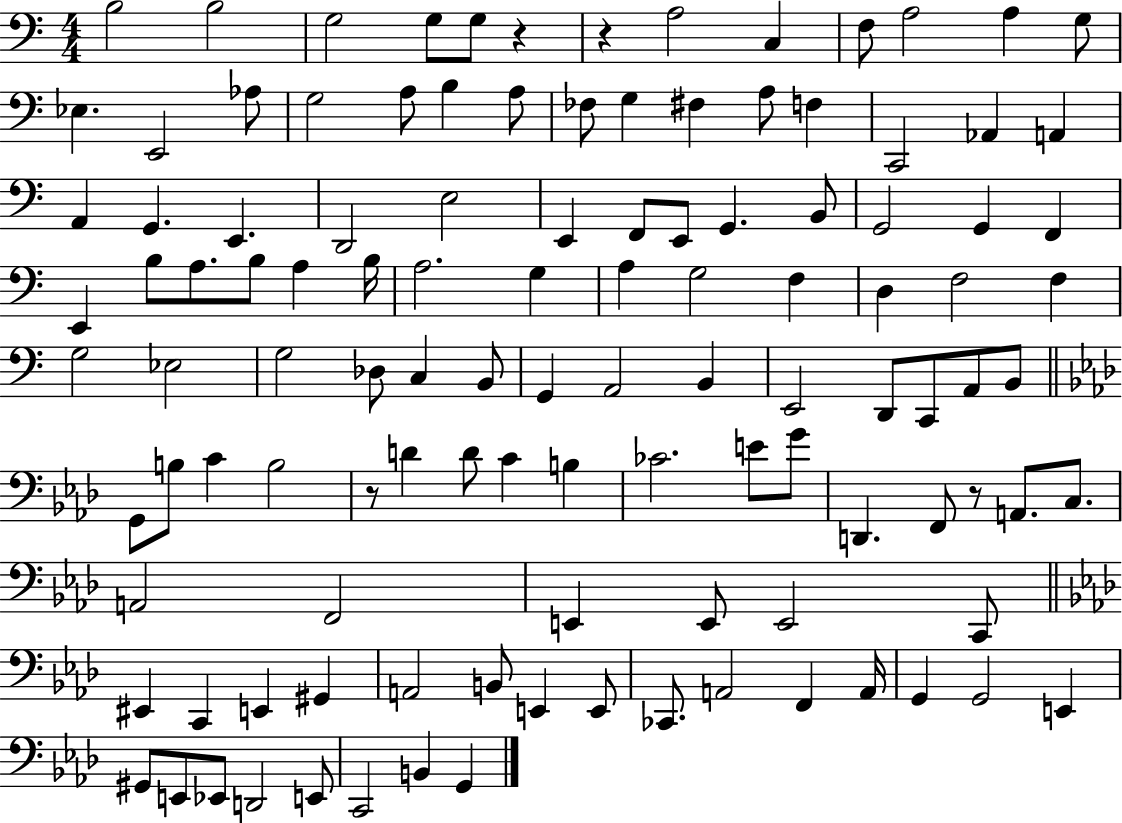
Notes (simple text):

B3/h B3/h G3/h G3/e G3/e R/q R/q A3/h C3/q F3/e A3/h A3/q G3/e Eb3/q. E2/h Ab3/e G3/h A3/e B3/q A3/e Fb3/e G3/q F#3/q A3/e F3/q C2/h Ab2/q A2/q A2/q G2/q. E2/q. D2/h E3/h E2/q F2/e E2/e G2/q. B2/e G2/h G2/q F2/q E2/q B3/e A3/e. B3/e A3/q B3/s A3/h. G3/q A3/q G3/h F3/q D3/q F3/h F3/q G3/h Eb3/h G3/h Db3/e C3/q B2/e G2/q A2/h B2/q E2/h D2/e C2/e A2/e B2/e G2/e B3/e C4/q B3/h R/e D4/q D4/e C4/q B3/q Cb4/h. E4/e G4/e D2/q. F2/e R/e A2/e. C3/e. A2/h F2/h E2/q E2/e E2/h C2/e E#2/q C2/q E2/q G#2/q A2/h B2/e E2/q E2/e Cb2/e. A2/h F2/q A2/s G2/q G2/h E2/q G#2/e E2/e Eb2/e D2/h E2/e C2/h B2/q G2/q